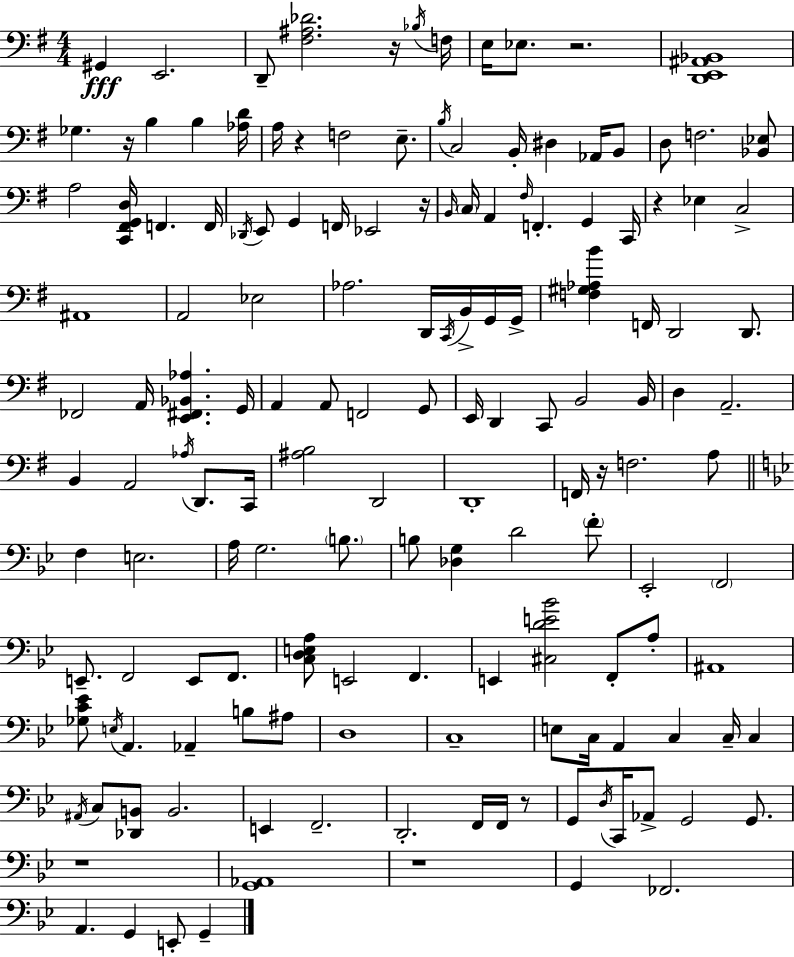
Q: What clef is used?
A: bass